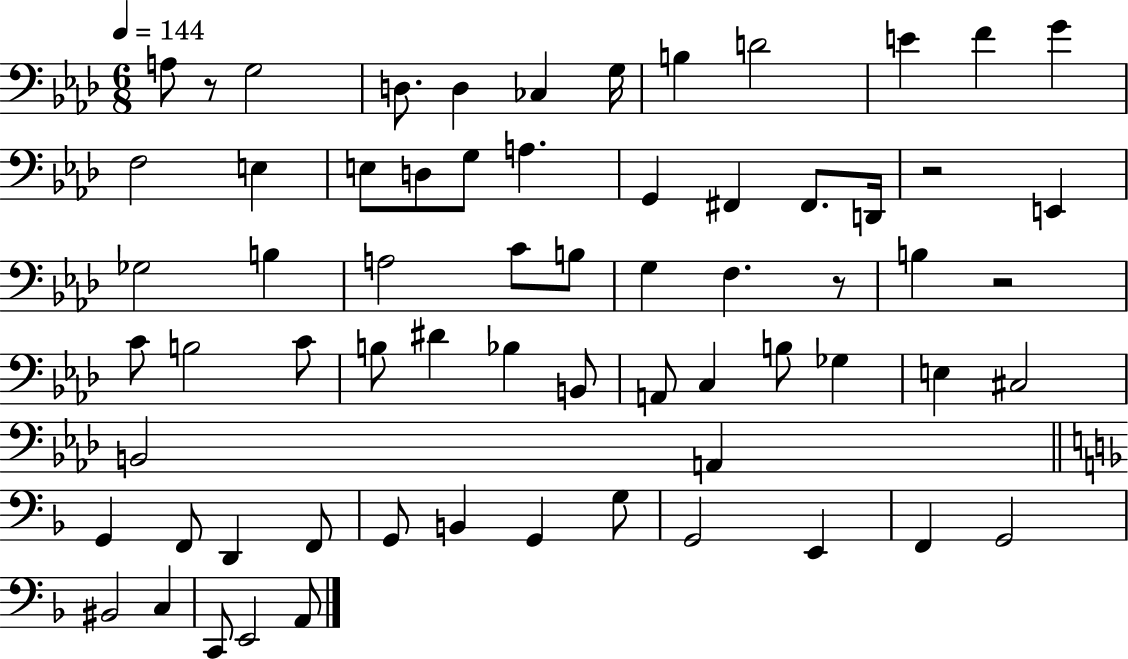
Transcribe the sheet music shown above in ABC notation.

X:1
T:
M:6/8
L:1/8
Q:1/4=144
K:Ab clef=bass
=A, z G,4 | =D,3/2 =D,2 _C,2 G,/2 | =B,2 =D4 | =E2 F2 G2 |
F,4 =E,2 | =E, =D, G, =A,3 | G,,2 ^F,,2 ^F,,3/2 =D,,/2 | z4 =E,,2 |
_G,4 =B,2 | =A,4 C =B, | G,2 F,3 z | =B,2 z4 |
C =B,4 C | =B, ^D2 _B,2 =B,, | =A,, C,2 =B, _G,2 | =E,2 ^C,4 |
=B,,4 =A,,2 ||
K:F clef=bass
G,,2 F,, D,,2 F,, | G,, =B,,2 G,,2 G, | G,,4 E,,2 | F,,2 G,,4 |
^B,,4 C,2 | C,, E,,4 A,, |]